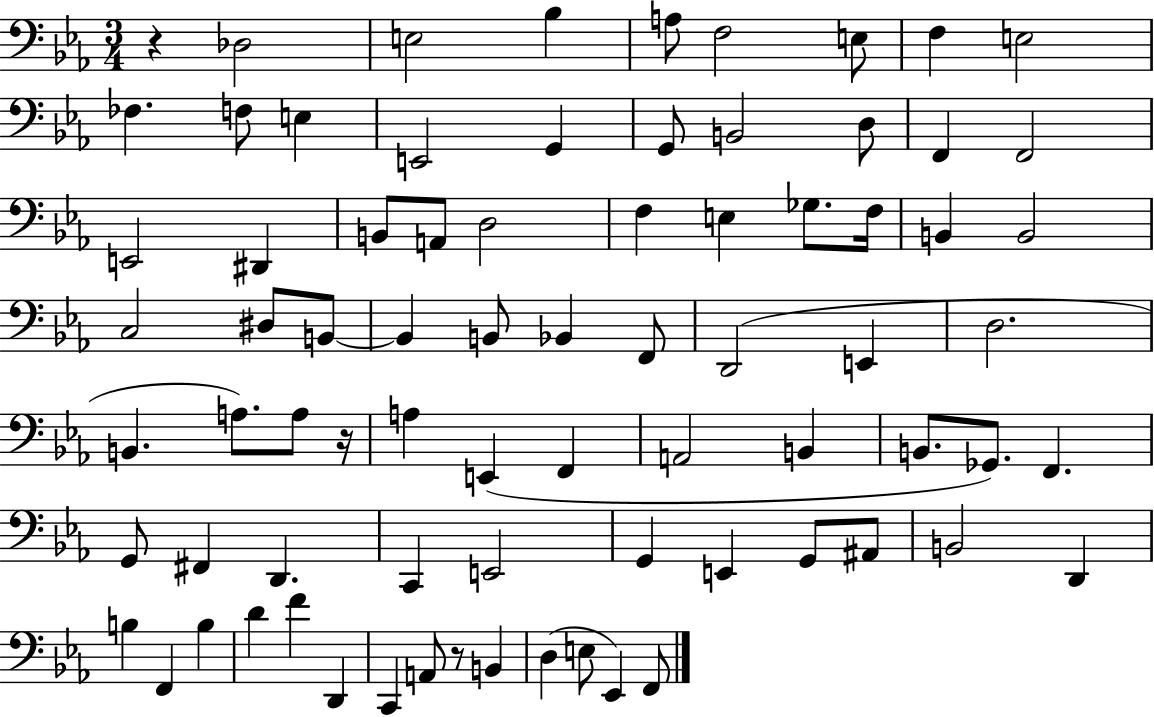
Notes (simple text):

R/q Db3/h E3/h Bb3/q A3/e F3/h E3/e F3/q E3/h Fb3/q. F3/e E3/q E2/h G2/q G2/e B2/h D3/e F2/q F2/h E2/h D#2/q B2/e A2/e D3/h F3/q E3/q Gb3/e. F3/s B2/q B2/h C3/h D#3/e B2/e B2/q B2/e Bb2/q F2/e D2/h E2/q D3/h. B2/q. A3/e. A3/e R/s A3/q E2/q F2/q A2/h B2/q B2/e. Gb2/e. F2/q. G2/e F#2/q D2/q. C2/q E2/h G2/q E2/q G2/e A#2/e B2/h D2/q B3/q F2/q B3/q D4/q F4/q D2/q C2/q A2/e R/e B2/q D3/q E3/e Eb2/q F2/e